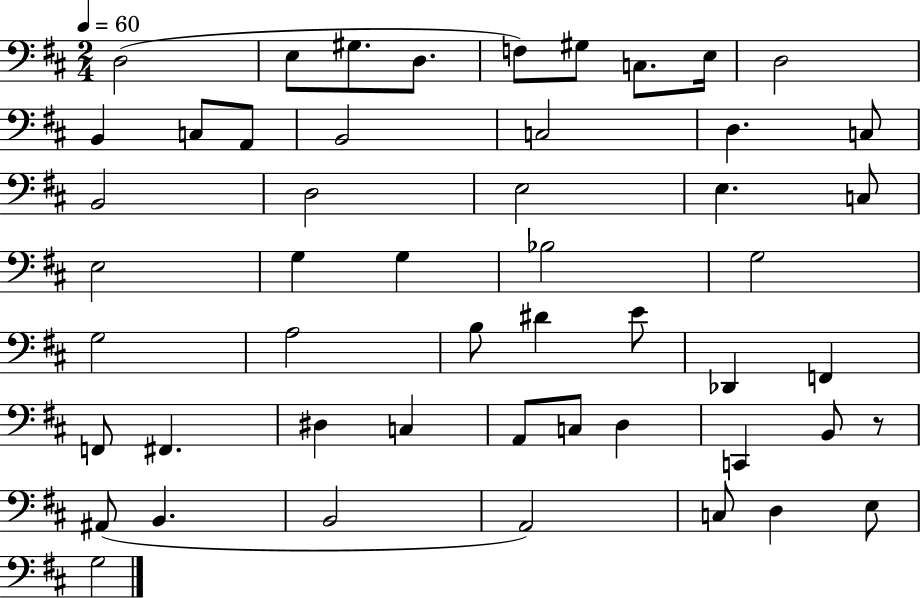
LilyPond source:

{
  \clef bass
  \numericTimeSignature
  \time 2/4
  \key d \major
  \tempo 4 = 60
  d2( | e8 gis8. d8. | f8) gis8 c8. e16 | d2 | \break b,4 c8 a,8 | b,2 | c2 | d4. c8 | \break b,2 | d2 | e2 | e4. c8 | \break e2 | g4 g4 | bes2 | g2 | \break g2 | a2 | b8 dis'4 e'8 | des,4 f,4 | \break f,8 fis,4. | dis4 c4 | a,8 c8 d4 | c,4 b,8 r8 | \break ais,8( b,4. | b,2 | a,2) | c8 d4 e8 | \break g2 | \bar "|."
}